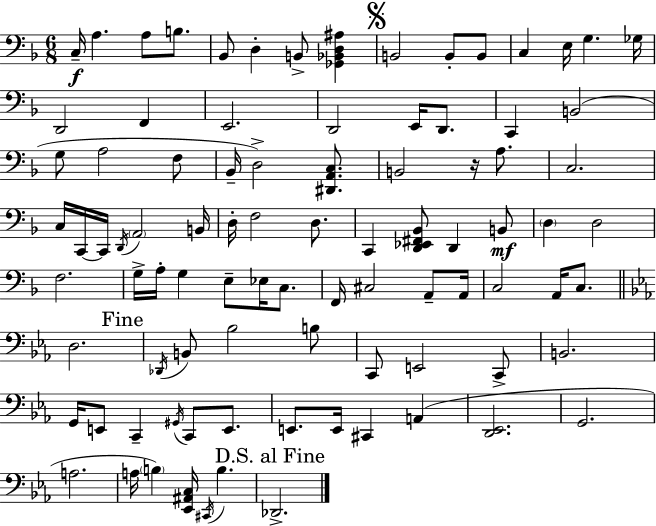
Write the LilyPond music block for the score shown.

{
  \clef bass
  \numericTimeSignature
  \time 6/8
  \key f \major
  c16--\f a4. a8 b8. | bes,8 d4-. b,8-> <ges, bes, d ais>4 | \mark \markup { \musicglyph "scripts.segno" } b,2 b,8-. b,8 | c4 e16 g4. ges16 | \break d,2 f,4 | e,2. | d,2 e,16 d,8. | c,4 b,2( | \break g8 a2 f8 | bes,16-- d2->) <dis, a, c>8. | b,2 r16 a8. | c2. | \break c16 c,16~ c,16 \acciaccatura { d,16 } \parenthesize a,2 b,16 | d16-. f2 d8. | c,4 <d, ees, fis, bes,>8 d,4 b,8\mf | \parenthesize d4 d2 | \break f2. | g16-> a16-. g4 e8-- ees16 c8. | f,16 cis2 a,8-- a,16 | c2 a,16 c8. | \break \bar "||" \break \key c \minor d2. | \once \override Score.RehearsalMark.break-visibility = #begin-of-line-invisible \once \override Score.RehearsalMark.self-alignment-X = #RIGHT \mark "Fine" \acciaccatura { des,16 } b,8 bes2 b8 | c,8 e,2 c,8-> | b,2. | \break g,16 e,8 c,4-- \acciaccatura { gis,16 } c,8 e,8. | e,8. e,16 cis,4 a,4( | <d, ees,>2. | g,2. | \break a2. | a16 \parenthesize b4) <ees, ais, c>16 \acciaccatura { cis,16 } b4. | des,2.-> | \once \override Score.RehearsalMark.break-visibility = #begin-of-line-invisible \once \override Score.RehearsalMark.self-alignment-X = #RIGHT \mark "D.S. al Fine" \bar "|."
}